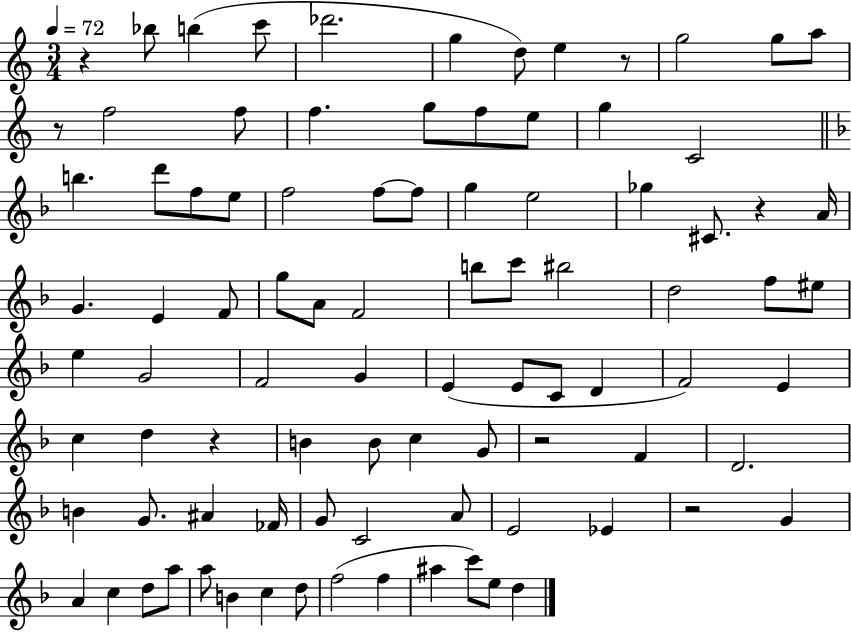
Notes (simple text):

R/q Bb5/e B5/q C6/e Db6/h. G5/q D5/e E5/q R/e G5/h G5/e A5/e R/e F5/h F5/e F5/q. G5/e F5/e E5/e G5/q C4/h B5/q. D6/e F5/e E5/e F5/h F5/e F5/e G5/q E5/h Gb5/q C#4/e. R/q A4/s G4/q. E4/q F4/e G5/e A4/e F4/h B5/e C6/e B#5/h D5/h F5/e E#5/e E5/q G4/h F4/h G4/q E4/q E4/e C4/e D4/q F4/h E4/q C5/q D5/q R/q B4/q B4/e C5/q G4/e R/h F4/q D4/h. B4/q G4/e. A#4/q Fb4/s G4/e C4/h A4/e E4/h Eb4/q R/h G4/q A4/q C5/q D5/e A5/e A5/e B4/q C5/q D5/e F5/h F5/q A#5/q C6/e E5/e D5/q